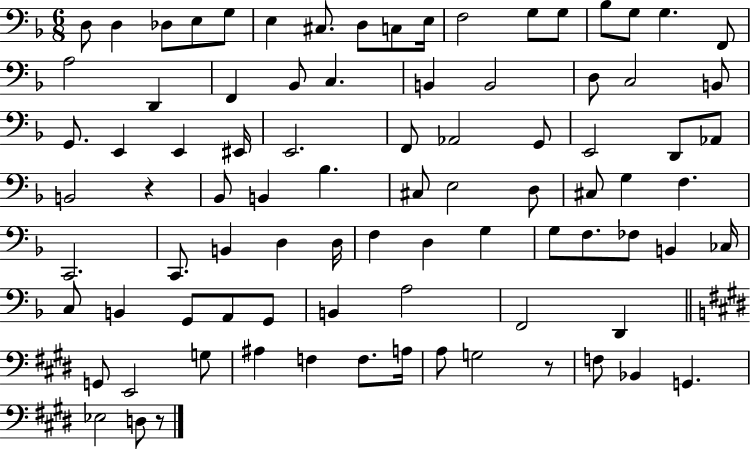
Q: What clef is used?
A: bass